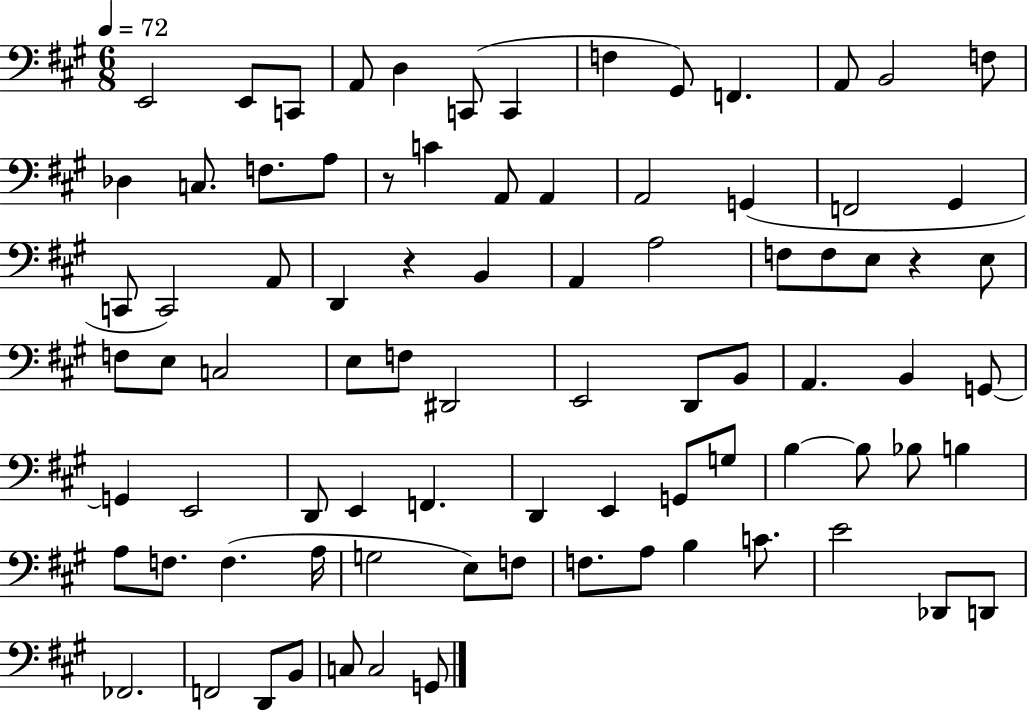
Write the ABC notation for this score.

X:1
T:
M:6/8
L:1/8
Q:1/4=72
K:A clef=bass
E,,4 E,, =C,, | A,, D,2 (=C,, =C,,2 | =F,2 G,,) =F,,3 | A,, B,,4 =F, |
_D,2 =C,3/2 =F,3/2 A, | z =C2 A,, A,,2 | A,,4 (=G,,2 | =F,,4 G,,2 |
=C,, =C,,4) A,, | D,,2 z2 B,,2 | A,,2 A,4 | =F, =F, E, z2 E, |
=F, E, =C,4 | E, =F, ^D,,4 | E,,4 D,, B,, | A,,3 B,,2 =G,,- |
=G,,2 E,,4 | D,, E,,2 =F,,3 | D,,2 E,,2 =G,, =G, | B,2- B, _B, =B,2 |
A, =F,3/2 (=F,3 A,/2 | =G,4 E,) =F, | =F,3/2 A, B,2 =C3/2 | E4 _D,, =D,, |
_F,,6 | =F,,4 D,, B,, | =C, =C,4 =G,, |]